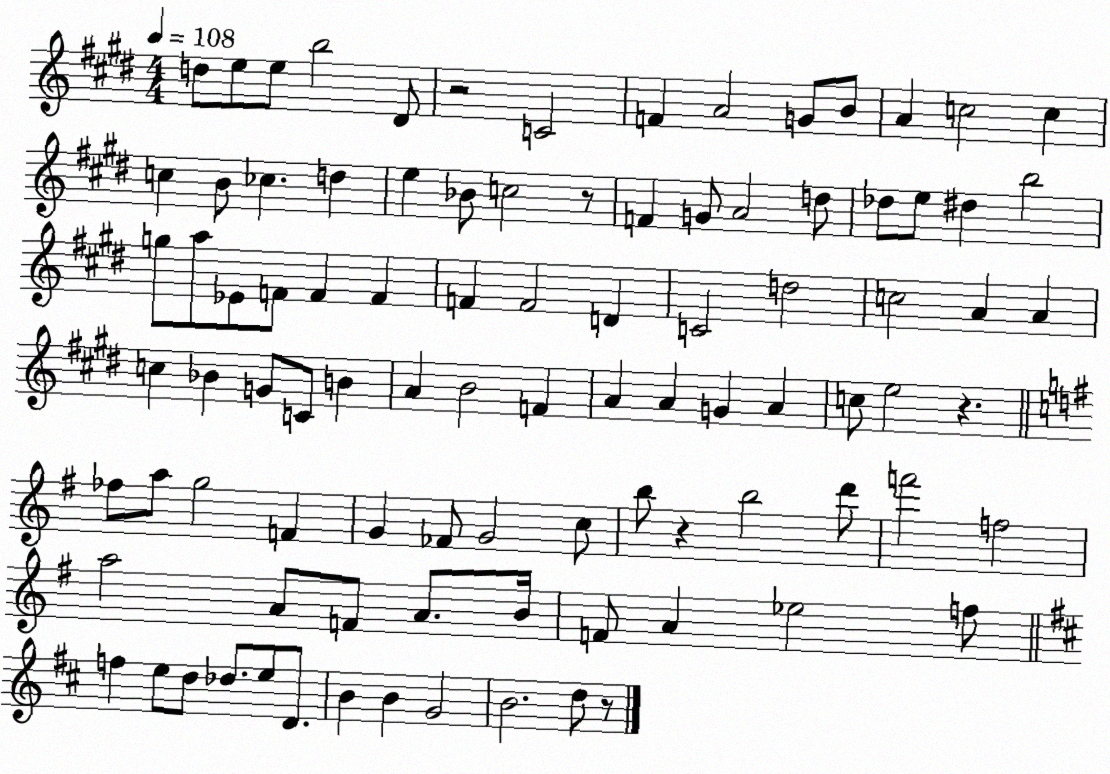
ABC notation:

X:1
T:
M:4/4
L:1/8
Q:1/4=108
K:E
=d e e b4 ^D | z4 =C4 | =F2 A4 =G B | A2 =c4 =c2 |
=c2 B _c3 =d2 | e2 _B =c4 z | =F2 =G A4 =d | _d e ^d2 b4 |
=g a _E =F =F2 =F2 | =F2 =F4 =D2 | =C4 =d4 | =c4 A2 A2 |
=c2 _B2 =G =C =B2 | A2 B4 =F2 | A2 A2 =G2 A2 | =c e4 z3 ||
K:G
_f a g4 =F2 | G2 _F G4 c | b z2 b4 d' | =f'4 =f4 |
a4 A =F A3/2 B/2 | =F A2 _e4 =f ||
K:D
=f2 e d _d3/2 e =D3/2 | B2 B2 G4 | B6 d z |]